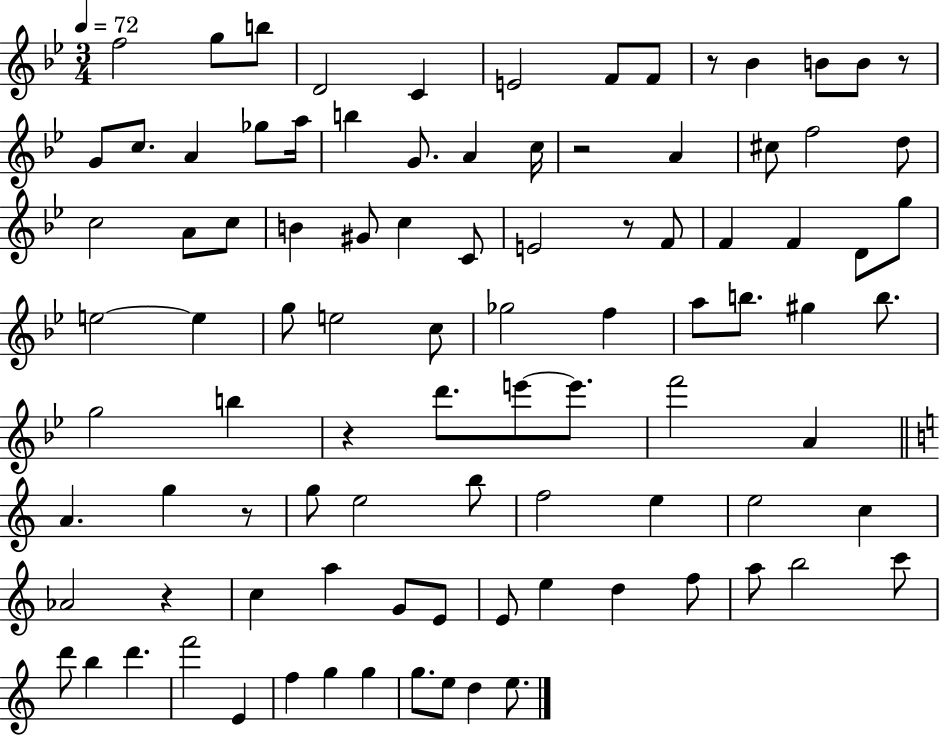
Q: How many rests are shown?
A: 7